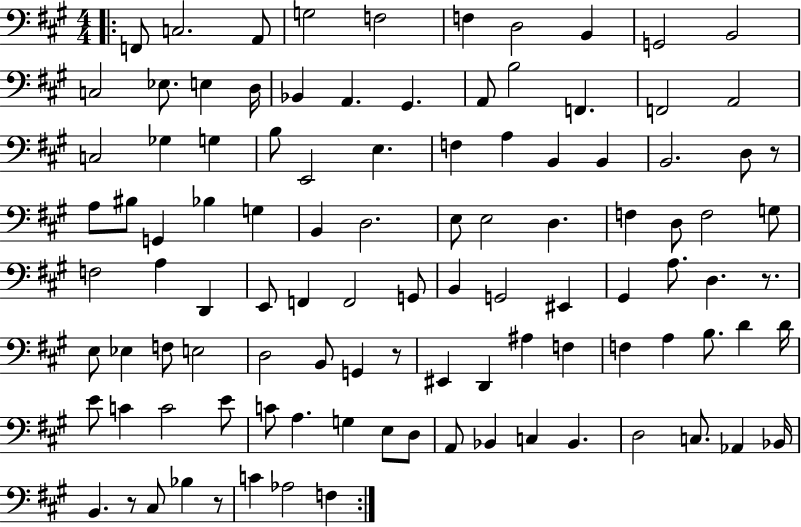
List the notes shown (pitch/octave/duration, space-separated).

F2/e C3/h. A2/e G3/h F3/h F3/q D3/h B2/q G2/h B2/h C3/h Eb3/e. E3/q D3/s Bb2/q A2/q. G#2/q. A2/e B3/h F2/q. F2/h A2/h C3/h Gb3/q G3/q B3/e E2/h E3/q. F3/q A3/q B2/q B2/q B2/h. D3/e R/e A3/e B#3/e G2/q Bb3/q G3/q B2/q D3/h. E3/e E3/h D3/q. F3/q D3/e F3/h G3/e F3/h A3/q D2/q E2/e F2/q F2/h G2/e B2/q G2/h E#2/q G#2/q A3/e. D3/q. R/e. E3/e Eb3/q F3/e E3/h D3/h B2/e G2/q R/e E#2/q D2/q A#3/q F3/q F3/q A3/q B3/e. D4/q D4/s E4/e C4/q C4/h E4/e C4/e A3/q. G3/q E3/e D3/e A2/e Bb2/q C3/q Bb2/q. D3/h C3/e. Ab2/q Bb2/s B2/q. R/e C#3/e Bb3/q R/e C4/q Ab3/h F3/q